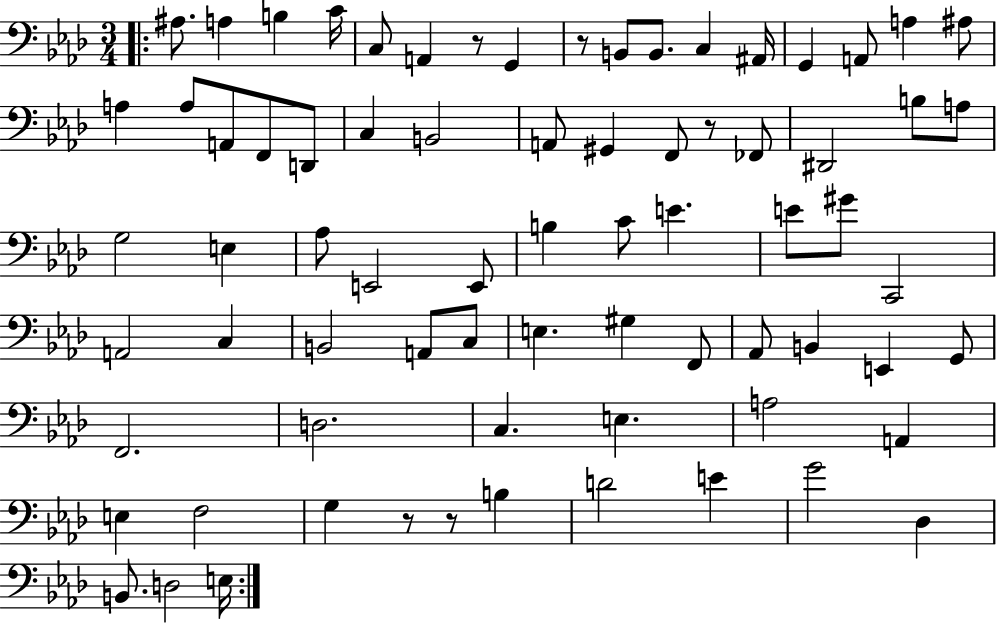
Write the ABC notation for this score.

X:1
T:
M:3/4
L:1/8
K:Ab clef=bass
|: ^A,3/2 =A,2 =B,2 C/2 | C, =A,,2 z G,,2 | z =B,, =B,,3/2 C,2 ^A,,/2 | G,,2 =A,, =A,2 ^A, |
=A,2 =A, =A,, F,, =D,, | C,2 =B,,4 | =A,, ^G,,2 F,, z _F,, | ^D,,4 =B, =A, |
G,4 =E,2 | A, =E,,4 =E,, | =B,2 C =E3 | =E ^G C,,4 |
=A,,4 C,2 | =B,,4 =A,, C, | =E,3 ^G,2 F,, | A,, =B,,2 =E,,2 G,, |
F,,6 | =D,6 | C,3 =E,3 | =A,4 =A,,2 |
=E,2 F,4 | G,2 z z =B,2 | =D4 =E2 | G4 D,2 |
=B,,3/2 =D,4 =E,/2 :|